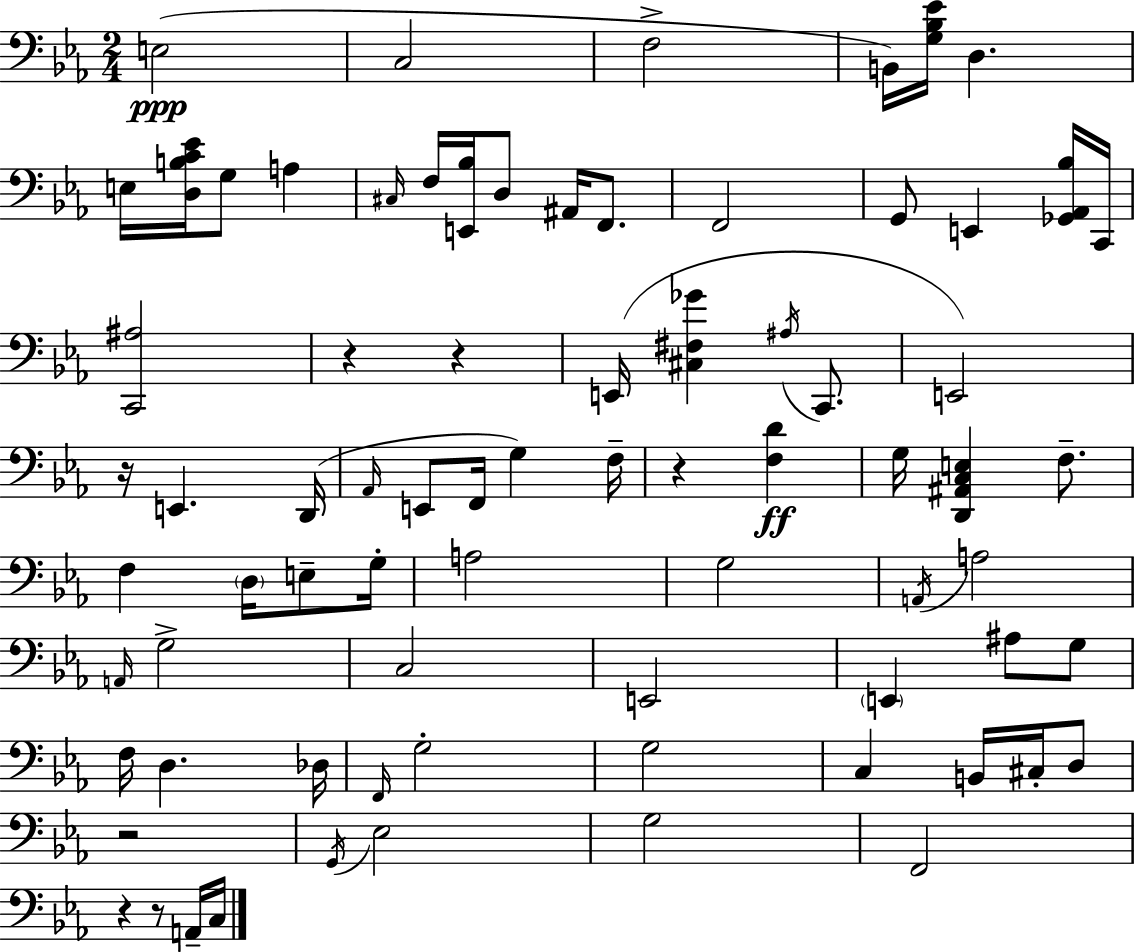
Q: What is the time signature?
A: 2/4